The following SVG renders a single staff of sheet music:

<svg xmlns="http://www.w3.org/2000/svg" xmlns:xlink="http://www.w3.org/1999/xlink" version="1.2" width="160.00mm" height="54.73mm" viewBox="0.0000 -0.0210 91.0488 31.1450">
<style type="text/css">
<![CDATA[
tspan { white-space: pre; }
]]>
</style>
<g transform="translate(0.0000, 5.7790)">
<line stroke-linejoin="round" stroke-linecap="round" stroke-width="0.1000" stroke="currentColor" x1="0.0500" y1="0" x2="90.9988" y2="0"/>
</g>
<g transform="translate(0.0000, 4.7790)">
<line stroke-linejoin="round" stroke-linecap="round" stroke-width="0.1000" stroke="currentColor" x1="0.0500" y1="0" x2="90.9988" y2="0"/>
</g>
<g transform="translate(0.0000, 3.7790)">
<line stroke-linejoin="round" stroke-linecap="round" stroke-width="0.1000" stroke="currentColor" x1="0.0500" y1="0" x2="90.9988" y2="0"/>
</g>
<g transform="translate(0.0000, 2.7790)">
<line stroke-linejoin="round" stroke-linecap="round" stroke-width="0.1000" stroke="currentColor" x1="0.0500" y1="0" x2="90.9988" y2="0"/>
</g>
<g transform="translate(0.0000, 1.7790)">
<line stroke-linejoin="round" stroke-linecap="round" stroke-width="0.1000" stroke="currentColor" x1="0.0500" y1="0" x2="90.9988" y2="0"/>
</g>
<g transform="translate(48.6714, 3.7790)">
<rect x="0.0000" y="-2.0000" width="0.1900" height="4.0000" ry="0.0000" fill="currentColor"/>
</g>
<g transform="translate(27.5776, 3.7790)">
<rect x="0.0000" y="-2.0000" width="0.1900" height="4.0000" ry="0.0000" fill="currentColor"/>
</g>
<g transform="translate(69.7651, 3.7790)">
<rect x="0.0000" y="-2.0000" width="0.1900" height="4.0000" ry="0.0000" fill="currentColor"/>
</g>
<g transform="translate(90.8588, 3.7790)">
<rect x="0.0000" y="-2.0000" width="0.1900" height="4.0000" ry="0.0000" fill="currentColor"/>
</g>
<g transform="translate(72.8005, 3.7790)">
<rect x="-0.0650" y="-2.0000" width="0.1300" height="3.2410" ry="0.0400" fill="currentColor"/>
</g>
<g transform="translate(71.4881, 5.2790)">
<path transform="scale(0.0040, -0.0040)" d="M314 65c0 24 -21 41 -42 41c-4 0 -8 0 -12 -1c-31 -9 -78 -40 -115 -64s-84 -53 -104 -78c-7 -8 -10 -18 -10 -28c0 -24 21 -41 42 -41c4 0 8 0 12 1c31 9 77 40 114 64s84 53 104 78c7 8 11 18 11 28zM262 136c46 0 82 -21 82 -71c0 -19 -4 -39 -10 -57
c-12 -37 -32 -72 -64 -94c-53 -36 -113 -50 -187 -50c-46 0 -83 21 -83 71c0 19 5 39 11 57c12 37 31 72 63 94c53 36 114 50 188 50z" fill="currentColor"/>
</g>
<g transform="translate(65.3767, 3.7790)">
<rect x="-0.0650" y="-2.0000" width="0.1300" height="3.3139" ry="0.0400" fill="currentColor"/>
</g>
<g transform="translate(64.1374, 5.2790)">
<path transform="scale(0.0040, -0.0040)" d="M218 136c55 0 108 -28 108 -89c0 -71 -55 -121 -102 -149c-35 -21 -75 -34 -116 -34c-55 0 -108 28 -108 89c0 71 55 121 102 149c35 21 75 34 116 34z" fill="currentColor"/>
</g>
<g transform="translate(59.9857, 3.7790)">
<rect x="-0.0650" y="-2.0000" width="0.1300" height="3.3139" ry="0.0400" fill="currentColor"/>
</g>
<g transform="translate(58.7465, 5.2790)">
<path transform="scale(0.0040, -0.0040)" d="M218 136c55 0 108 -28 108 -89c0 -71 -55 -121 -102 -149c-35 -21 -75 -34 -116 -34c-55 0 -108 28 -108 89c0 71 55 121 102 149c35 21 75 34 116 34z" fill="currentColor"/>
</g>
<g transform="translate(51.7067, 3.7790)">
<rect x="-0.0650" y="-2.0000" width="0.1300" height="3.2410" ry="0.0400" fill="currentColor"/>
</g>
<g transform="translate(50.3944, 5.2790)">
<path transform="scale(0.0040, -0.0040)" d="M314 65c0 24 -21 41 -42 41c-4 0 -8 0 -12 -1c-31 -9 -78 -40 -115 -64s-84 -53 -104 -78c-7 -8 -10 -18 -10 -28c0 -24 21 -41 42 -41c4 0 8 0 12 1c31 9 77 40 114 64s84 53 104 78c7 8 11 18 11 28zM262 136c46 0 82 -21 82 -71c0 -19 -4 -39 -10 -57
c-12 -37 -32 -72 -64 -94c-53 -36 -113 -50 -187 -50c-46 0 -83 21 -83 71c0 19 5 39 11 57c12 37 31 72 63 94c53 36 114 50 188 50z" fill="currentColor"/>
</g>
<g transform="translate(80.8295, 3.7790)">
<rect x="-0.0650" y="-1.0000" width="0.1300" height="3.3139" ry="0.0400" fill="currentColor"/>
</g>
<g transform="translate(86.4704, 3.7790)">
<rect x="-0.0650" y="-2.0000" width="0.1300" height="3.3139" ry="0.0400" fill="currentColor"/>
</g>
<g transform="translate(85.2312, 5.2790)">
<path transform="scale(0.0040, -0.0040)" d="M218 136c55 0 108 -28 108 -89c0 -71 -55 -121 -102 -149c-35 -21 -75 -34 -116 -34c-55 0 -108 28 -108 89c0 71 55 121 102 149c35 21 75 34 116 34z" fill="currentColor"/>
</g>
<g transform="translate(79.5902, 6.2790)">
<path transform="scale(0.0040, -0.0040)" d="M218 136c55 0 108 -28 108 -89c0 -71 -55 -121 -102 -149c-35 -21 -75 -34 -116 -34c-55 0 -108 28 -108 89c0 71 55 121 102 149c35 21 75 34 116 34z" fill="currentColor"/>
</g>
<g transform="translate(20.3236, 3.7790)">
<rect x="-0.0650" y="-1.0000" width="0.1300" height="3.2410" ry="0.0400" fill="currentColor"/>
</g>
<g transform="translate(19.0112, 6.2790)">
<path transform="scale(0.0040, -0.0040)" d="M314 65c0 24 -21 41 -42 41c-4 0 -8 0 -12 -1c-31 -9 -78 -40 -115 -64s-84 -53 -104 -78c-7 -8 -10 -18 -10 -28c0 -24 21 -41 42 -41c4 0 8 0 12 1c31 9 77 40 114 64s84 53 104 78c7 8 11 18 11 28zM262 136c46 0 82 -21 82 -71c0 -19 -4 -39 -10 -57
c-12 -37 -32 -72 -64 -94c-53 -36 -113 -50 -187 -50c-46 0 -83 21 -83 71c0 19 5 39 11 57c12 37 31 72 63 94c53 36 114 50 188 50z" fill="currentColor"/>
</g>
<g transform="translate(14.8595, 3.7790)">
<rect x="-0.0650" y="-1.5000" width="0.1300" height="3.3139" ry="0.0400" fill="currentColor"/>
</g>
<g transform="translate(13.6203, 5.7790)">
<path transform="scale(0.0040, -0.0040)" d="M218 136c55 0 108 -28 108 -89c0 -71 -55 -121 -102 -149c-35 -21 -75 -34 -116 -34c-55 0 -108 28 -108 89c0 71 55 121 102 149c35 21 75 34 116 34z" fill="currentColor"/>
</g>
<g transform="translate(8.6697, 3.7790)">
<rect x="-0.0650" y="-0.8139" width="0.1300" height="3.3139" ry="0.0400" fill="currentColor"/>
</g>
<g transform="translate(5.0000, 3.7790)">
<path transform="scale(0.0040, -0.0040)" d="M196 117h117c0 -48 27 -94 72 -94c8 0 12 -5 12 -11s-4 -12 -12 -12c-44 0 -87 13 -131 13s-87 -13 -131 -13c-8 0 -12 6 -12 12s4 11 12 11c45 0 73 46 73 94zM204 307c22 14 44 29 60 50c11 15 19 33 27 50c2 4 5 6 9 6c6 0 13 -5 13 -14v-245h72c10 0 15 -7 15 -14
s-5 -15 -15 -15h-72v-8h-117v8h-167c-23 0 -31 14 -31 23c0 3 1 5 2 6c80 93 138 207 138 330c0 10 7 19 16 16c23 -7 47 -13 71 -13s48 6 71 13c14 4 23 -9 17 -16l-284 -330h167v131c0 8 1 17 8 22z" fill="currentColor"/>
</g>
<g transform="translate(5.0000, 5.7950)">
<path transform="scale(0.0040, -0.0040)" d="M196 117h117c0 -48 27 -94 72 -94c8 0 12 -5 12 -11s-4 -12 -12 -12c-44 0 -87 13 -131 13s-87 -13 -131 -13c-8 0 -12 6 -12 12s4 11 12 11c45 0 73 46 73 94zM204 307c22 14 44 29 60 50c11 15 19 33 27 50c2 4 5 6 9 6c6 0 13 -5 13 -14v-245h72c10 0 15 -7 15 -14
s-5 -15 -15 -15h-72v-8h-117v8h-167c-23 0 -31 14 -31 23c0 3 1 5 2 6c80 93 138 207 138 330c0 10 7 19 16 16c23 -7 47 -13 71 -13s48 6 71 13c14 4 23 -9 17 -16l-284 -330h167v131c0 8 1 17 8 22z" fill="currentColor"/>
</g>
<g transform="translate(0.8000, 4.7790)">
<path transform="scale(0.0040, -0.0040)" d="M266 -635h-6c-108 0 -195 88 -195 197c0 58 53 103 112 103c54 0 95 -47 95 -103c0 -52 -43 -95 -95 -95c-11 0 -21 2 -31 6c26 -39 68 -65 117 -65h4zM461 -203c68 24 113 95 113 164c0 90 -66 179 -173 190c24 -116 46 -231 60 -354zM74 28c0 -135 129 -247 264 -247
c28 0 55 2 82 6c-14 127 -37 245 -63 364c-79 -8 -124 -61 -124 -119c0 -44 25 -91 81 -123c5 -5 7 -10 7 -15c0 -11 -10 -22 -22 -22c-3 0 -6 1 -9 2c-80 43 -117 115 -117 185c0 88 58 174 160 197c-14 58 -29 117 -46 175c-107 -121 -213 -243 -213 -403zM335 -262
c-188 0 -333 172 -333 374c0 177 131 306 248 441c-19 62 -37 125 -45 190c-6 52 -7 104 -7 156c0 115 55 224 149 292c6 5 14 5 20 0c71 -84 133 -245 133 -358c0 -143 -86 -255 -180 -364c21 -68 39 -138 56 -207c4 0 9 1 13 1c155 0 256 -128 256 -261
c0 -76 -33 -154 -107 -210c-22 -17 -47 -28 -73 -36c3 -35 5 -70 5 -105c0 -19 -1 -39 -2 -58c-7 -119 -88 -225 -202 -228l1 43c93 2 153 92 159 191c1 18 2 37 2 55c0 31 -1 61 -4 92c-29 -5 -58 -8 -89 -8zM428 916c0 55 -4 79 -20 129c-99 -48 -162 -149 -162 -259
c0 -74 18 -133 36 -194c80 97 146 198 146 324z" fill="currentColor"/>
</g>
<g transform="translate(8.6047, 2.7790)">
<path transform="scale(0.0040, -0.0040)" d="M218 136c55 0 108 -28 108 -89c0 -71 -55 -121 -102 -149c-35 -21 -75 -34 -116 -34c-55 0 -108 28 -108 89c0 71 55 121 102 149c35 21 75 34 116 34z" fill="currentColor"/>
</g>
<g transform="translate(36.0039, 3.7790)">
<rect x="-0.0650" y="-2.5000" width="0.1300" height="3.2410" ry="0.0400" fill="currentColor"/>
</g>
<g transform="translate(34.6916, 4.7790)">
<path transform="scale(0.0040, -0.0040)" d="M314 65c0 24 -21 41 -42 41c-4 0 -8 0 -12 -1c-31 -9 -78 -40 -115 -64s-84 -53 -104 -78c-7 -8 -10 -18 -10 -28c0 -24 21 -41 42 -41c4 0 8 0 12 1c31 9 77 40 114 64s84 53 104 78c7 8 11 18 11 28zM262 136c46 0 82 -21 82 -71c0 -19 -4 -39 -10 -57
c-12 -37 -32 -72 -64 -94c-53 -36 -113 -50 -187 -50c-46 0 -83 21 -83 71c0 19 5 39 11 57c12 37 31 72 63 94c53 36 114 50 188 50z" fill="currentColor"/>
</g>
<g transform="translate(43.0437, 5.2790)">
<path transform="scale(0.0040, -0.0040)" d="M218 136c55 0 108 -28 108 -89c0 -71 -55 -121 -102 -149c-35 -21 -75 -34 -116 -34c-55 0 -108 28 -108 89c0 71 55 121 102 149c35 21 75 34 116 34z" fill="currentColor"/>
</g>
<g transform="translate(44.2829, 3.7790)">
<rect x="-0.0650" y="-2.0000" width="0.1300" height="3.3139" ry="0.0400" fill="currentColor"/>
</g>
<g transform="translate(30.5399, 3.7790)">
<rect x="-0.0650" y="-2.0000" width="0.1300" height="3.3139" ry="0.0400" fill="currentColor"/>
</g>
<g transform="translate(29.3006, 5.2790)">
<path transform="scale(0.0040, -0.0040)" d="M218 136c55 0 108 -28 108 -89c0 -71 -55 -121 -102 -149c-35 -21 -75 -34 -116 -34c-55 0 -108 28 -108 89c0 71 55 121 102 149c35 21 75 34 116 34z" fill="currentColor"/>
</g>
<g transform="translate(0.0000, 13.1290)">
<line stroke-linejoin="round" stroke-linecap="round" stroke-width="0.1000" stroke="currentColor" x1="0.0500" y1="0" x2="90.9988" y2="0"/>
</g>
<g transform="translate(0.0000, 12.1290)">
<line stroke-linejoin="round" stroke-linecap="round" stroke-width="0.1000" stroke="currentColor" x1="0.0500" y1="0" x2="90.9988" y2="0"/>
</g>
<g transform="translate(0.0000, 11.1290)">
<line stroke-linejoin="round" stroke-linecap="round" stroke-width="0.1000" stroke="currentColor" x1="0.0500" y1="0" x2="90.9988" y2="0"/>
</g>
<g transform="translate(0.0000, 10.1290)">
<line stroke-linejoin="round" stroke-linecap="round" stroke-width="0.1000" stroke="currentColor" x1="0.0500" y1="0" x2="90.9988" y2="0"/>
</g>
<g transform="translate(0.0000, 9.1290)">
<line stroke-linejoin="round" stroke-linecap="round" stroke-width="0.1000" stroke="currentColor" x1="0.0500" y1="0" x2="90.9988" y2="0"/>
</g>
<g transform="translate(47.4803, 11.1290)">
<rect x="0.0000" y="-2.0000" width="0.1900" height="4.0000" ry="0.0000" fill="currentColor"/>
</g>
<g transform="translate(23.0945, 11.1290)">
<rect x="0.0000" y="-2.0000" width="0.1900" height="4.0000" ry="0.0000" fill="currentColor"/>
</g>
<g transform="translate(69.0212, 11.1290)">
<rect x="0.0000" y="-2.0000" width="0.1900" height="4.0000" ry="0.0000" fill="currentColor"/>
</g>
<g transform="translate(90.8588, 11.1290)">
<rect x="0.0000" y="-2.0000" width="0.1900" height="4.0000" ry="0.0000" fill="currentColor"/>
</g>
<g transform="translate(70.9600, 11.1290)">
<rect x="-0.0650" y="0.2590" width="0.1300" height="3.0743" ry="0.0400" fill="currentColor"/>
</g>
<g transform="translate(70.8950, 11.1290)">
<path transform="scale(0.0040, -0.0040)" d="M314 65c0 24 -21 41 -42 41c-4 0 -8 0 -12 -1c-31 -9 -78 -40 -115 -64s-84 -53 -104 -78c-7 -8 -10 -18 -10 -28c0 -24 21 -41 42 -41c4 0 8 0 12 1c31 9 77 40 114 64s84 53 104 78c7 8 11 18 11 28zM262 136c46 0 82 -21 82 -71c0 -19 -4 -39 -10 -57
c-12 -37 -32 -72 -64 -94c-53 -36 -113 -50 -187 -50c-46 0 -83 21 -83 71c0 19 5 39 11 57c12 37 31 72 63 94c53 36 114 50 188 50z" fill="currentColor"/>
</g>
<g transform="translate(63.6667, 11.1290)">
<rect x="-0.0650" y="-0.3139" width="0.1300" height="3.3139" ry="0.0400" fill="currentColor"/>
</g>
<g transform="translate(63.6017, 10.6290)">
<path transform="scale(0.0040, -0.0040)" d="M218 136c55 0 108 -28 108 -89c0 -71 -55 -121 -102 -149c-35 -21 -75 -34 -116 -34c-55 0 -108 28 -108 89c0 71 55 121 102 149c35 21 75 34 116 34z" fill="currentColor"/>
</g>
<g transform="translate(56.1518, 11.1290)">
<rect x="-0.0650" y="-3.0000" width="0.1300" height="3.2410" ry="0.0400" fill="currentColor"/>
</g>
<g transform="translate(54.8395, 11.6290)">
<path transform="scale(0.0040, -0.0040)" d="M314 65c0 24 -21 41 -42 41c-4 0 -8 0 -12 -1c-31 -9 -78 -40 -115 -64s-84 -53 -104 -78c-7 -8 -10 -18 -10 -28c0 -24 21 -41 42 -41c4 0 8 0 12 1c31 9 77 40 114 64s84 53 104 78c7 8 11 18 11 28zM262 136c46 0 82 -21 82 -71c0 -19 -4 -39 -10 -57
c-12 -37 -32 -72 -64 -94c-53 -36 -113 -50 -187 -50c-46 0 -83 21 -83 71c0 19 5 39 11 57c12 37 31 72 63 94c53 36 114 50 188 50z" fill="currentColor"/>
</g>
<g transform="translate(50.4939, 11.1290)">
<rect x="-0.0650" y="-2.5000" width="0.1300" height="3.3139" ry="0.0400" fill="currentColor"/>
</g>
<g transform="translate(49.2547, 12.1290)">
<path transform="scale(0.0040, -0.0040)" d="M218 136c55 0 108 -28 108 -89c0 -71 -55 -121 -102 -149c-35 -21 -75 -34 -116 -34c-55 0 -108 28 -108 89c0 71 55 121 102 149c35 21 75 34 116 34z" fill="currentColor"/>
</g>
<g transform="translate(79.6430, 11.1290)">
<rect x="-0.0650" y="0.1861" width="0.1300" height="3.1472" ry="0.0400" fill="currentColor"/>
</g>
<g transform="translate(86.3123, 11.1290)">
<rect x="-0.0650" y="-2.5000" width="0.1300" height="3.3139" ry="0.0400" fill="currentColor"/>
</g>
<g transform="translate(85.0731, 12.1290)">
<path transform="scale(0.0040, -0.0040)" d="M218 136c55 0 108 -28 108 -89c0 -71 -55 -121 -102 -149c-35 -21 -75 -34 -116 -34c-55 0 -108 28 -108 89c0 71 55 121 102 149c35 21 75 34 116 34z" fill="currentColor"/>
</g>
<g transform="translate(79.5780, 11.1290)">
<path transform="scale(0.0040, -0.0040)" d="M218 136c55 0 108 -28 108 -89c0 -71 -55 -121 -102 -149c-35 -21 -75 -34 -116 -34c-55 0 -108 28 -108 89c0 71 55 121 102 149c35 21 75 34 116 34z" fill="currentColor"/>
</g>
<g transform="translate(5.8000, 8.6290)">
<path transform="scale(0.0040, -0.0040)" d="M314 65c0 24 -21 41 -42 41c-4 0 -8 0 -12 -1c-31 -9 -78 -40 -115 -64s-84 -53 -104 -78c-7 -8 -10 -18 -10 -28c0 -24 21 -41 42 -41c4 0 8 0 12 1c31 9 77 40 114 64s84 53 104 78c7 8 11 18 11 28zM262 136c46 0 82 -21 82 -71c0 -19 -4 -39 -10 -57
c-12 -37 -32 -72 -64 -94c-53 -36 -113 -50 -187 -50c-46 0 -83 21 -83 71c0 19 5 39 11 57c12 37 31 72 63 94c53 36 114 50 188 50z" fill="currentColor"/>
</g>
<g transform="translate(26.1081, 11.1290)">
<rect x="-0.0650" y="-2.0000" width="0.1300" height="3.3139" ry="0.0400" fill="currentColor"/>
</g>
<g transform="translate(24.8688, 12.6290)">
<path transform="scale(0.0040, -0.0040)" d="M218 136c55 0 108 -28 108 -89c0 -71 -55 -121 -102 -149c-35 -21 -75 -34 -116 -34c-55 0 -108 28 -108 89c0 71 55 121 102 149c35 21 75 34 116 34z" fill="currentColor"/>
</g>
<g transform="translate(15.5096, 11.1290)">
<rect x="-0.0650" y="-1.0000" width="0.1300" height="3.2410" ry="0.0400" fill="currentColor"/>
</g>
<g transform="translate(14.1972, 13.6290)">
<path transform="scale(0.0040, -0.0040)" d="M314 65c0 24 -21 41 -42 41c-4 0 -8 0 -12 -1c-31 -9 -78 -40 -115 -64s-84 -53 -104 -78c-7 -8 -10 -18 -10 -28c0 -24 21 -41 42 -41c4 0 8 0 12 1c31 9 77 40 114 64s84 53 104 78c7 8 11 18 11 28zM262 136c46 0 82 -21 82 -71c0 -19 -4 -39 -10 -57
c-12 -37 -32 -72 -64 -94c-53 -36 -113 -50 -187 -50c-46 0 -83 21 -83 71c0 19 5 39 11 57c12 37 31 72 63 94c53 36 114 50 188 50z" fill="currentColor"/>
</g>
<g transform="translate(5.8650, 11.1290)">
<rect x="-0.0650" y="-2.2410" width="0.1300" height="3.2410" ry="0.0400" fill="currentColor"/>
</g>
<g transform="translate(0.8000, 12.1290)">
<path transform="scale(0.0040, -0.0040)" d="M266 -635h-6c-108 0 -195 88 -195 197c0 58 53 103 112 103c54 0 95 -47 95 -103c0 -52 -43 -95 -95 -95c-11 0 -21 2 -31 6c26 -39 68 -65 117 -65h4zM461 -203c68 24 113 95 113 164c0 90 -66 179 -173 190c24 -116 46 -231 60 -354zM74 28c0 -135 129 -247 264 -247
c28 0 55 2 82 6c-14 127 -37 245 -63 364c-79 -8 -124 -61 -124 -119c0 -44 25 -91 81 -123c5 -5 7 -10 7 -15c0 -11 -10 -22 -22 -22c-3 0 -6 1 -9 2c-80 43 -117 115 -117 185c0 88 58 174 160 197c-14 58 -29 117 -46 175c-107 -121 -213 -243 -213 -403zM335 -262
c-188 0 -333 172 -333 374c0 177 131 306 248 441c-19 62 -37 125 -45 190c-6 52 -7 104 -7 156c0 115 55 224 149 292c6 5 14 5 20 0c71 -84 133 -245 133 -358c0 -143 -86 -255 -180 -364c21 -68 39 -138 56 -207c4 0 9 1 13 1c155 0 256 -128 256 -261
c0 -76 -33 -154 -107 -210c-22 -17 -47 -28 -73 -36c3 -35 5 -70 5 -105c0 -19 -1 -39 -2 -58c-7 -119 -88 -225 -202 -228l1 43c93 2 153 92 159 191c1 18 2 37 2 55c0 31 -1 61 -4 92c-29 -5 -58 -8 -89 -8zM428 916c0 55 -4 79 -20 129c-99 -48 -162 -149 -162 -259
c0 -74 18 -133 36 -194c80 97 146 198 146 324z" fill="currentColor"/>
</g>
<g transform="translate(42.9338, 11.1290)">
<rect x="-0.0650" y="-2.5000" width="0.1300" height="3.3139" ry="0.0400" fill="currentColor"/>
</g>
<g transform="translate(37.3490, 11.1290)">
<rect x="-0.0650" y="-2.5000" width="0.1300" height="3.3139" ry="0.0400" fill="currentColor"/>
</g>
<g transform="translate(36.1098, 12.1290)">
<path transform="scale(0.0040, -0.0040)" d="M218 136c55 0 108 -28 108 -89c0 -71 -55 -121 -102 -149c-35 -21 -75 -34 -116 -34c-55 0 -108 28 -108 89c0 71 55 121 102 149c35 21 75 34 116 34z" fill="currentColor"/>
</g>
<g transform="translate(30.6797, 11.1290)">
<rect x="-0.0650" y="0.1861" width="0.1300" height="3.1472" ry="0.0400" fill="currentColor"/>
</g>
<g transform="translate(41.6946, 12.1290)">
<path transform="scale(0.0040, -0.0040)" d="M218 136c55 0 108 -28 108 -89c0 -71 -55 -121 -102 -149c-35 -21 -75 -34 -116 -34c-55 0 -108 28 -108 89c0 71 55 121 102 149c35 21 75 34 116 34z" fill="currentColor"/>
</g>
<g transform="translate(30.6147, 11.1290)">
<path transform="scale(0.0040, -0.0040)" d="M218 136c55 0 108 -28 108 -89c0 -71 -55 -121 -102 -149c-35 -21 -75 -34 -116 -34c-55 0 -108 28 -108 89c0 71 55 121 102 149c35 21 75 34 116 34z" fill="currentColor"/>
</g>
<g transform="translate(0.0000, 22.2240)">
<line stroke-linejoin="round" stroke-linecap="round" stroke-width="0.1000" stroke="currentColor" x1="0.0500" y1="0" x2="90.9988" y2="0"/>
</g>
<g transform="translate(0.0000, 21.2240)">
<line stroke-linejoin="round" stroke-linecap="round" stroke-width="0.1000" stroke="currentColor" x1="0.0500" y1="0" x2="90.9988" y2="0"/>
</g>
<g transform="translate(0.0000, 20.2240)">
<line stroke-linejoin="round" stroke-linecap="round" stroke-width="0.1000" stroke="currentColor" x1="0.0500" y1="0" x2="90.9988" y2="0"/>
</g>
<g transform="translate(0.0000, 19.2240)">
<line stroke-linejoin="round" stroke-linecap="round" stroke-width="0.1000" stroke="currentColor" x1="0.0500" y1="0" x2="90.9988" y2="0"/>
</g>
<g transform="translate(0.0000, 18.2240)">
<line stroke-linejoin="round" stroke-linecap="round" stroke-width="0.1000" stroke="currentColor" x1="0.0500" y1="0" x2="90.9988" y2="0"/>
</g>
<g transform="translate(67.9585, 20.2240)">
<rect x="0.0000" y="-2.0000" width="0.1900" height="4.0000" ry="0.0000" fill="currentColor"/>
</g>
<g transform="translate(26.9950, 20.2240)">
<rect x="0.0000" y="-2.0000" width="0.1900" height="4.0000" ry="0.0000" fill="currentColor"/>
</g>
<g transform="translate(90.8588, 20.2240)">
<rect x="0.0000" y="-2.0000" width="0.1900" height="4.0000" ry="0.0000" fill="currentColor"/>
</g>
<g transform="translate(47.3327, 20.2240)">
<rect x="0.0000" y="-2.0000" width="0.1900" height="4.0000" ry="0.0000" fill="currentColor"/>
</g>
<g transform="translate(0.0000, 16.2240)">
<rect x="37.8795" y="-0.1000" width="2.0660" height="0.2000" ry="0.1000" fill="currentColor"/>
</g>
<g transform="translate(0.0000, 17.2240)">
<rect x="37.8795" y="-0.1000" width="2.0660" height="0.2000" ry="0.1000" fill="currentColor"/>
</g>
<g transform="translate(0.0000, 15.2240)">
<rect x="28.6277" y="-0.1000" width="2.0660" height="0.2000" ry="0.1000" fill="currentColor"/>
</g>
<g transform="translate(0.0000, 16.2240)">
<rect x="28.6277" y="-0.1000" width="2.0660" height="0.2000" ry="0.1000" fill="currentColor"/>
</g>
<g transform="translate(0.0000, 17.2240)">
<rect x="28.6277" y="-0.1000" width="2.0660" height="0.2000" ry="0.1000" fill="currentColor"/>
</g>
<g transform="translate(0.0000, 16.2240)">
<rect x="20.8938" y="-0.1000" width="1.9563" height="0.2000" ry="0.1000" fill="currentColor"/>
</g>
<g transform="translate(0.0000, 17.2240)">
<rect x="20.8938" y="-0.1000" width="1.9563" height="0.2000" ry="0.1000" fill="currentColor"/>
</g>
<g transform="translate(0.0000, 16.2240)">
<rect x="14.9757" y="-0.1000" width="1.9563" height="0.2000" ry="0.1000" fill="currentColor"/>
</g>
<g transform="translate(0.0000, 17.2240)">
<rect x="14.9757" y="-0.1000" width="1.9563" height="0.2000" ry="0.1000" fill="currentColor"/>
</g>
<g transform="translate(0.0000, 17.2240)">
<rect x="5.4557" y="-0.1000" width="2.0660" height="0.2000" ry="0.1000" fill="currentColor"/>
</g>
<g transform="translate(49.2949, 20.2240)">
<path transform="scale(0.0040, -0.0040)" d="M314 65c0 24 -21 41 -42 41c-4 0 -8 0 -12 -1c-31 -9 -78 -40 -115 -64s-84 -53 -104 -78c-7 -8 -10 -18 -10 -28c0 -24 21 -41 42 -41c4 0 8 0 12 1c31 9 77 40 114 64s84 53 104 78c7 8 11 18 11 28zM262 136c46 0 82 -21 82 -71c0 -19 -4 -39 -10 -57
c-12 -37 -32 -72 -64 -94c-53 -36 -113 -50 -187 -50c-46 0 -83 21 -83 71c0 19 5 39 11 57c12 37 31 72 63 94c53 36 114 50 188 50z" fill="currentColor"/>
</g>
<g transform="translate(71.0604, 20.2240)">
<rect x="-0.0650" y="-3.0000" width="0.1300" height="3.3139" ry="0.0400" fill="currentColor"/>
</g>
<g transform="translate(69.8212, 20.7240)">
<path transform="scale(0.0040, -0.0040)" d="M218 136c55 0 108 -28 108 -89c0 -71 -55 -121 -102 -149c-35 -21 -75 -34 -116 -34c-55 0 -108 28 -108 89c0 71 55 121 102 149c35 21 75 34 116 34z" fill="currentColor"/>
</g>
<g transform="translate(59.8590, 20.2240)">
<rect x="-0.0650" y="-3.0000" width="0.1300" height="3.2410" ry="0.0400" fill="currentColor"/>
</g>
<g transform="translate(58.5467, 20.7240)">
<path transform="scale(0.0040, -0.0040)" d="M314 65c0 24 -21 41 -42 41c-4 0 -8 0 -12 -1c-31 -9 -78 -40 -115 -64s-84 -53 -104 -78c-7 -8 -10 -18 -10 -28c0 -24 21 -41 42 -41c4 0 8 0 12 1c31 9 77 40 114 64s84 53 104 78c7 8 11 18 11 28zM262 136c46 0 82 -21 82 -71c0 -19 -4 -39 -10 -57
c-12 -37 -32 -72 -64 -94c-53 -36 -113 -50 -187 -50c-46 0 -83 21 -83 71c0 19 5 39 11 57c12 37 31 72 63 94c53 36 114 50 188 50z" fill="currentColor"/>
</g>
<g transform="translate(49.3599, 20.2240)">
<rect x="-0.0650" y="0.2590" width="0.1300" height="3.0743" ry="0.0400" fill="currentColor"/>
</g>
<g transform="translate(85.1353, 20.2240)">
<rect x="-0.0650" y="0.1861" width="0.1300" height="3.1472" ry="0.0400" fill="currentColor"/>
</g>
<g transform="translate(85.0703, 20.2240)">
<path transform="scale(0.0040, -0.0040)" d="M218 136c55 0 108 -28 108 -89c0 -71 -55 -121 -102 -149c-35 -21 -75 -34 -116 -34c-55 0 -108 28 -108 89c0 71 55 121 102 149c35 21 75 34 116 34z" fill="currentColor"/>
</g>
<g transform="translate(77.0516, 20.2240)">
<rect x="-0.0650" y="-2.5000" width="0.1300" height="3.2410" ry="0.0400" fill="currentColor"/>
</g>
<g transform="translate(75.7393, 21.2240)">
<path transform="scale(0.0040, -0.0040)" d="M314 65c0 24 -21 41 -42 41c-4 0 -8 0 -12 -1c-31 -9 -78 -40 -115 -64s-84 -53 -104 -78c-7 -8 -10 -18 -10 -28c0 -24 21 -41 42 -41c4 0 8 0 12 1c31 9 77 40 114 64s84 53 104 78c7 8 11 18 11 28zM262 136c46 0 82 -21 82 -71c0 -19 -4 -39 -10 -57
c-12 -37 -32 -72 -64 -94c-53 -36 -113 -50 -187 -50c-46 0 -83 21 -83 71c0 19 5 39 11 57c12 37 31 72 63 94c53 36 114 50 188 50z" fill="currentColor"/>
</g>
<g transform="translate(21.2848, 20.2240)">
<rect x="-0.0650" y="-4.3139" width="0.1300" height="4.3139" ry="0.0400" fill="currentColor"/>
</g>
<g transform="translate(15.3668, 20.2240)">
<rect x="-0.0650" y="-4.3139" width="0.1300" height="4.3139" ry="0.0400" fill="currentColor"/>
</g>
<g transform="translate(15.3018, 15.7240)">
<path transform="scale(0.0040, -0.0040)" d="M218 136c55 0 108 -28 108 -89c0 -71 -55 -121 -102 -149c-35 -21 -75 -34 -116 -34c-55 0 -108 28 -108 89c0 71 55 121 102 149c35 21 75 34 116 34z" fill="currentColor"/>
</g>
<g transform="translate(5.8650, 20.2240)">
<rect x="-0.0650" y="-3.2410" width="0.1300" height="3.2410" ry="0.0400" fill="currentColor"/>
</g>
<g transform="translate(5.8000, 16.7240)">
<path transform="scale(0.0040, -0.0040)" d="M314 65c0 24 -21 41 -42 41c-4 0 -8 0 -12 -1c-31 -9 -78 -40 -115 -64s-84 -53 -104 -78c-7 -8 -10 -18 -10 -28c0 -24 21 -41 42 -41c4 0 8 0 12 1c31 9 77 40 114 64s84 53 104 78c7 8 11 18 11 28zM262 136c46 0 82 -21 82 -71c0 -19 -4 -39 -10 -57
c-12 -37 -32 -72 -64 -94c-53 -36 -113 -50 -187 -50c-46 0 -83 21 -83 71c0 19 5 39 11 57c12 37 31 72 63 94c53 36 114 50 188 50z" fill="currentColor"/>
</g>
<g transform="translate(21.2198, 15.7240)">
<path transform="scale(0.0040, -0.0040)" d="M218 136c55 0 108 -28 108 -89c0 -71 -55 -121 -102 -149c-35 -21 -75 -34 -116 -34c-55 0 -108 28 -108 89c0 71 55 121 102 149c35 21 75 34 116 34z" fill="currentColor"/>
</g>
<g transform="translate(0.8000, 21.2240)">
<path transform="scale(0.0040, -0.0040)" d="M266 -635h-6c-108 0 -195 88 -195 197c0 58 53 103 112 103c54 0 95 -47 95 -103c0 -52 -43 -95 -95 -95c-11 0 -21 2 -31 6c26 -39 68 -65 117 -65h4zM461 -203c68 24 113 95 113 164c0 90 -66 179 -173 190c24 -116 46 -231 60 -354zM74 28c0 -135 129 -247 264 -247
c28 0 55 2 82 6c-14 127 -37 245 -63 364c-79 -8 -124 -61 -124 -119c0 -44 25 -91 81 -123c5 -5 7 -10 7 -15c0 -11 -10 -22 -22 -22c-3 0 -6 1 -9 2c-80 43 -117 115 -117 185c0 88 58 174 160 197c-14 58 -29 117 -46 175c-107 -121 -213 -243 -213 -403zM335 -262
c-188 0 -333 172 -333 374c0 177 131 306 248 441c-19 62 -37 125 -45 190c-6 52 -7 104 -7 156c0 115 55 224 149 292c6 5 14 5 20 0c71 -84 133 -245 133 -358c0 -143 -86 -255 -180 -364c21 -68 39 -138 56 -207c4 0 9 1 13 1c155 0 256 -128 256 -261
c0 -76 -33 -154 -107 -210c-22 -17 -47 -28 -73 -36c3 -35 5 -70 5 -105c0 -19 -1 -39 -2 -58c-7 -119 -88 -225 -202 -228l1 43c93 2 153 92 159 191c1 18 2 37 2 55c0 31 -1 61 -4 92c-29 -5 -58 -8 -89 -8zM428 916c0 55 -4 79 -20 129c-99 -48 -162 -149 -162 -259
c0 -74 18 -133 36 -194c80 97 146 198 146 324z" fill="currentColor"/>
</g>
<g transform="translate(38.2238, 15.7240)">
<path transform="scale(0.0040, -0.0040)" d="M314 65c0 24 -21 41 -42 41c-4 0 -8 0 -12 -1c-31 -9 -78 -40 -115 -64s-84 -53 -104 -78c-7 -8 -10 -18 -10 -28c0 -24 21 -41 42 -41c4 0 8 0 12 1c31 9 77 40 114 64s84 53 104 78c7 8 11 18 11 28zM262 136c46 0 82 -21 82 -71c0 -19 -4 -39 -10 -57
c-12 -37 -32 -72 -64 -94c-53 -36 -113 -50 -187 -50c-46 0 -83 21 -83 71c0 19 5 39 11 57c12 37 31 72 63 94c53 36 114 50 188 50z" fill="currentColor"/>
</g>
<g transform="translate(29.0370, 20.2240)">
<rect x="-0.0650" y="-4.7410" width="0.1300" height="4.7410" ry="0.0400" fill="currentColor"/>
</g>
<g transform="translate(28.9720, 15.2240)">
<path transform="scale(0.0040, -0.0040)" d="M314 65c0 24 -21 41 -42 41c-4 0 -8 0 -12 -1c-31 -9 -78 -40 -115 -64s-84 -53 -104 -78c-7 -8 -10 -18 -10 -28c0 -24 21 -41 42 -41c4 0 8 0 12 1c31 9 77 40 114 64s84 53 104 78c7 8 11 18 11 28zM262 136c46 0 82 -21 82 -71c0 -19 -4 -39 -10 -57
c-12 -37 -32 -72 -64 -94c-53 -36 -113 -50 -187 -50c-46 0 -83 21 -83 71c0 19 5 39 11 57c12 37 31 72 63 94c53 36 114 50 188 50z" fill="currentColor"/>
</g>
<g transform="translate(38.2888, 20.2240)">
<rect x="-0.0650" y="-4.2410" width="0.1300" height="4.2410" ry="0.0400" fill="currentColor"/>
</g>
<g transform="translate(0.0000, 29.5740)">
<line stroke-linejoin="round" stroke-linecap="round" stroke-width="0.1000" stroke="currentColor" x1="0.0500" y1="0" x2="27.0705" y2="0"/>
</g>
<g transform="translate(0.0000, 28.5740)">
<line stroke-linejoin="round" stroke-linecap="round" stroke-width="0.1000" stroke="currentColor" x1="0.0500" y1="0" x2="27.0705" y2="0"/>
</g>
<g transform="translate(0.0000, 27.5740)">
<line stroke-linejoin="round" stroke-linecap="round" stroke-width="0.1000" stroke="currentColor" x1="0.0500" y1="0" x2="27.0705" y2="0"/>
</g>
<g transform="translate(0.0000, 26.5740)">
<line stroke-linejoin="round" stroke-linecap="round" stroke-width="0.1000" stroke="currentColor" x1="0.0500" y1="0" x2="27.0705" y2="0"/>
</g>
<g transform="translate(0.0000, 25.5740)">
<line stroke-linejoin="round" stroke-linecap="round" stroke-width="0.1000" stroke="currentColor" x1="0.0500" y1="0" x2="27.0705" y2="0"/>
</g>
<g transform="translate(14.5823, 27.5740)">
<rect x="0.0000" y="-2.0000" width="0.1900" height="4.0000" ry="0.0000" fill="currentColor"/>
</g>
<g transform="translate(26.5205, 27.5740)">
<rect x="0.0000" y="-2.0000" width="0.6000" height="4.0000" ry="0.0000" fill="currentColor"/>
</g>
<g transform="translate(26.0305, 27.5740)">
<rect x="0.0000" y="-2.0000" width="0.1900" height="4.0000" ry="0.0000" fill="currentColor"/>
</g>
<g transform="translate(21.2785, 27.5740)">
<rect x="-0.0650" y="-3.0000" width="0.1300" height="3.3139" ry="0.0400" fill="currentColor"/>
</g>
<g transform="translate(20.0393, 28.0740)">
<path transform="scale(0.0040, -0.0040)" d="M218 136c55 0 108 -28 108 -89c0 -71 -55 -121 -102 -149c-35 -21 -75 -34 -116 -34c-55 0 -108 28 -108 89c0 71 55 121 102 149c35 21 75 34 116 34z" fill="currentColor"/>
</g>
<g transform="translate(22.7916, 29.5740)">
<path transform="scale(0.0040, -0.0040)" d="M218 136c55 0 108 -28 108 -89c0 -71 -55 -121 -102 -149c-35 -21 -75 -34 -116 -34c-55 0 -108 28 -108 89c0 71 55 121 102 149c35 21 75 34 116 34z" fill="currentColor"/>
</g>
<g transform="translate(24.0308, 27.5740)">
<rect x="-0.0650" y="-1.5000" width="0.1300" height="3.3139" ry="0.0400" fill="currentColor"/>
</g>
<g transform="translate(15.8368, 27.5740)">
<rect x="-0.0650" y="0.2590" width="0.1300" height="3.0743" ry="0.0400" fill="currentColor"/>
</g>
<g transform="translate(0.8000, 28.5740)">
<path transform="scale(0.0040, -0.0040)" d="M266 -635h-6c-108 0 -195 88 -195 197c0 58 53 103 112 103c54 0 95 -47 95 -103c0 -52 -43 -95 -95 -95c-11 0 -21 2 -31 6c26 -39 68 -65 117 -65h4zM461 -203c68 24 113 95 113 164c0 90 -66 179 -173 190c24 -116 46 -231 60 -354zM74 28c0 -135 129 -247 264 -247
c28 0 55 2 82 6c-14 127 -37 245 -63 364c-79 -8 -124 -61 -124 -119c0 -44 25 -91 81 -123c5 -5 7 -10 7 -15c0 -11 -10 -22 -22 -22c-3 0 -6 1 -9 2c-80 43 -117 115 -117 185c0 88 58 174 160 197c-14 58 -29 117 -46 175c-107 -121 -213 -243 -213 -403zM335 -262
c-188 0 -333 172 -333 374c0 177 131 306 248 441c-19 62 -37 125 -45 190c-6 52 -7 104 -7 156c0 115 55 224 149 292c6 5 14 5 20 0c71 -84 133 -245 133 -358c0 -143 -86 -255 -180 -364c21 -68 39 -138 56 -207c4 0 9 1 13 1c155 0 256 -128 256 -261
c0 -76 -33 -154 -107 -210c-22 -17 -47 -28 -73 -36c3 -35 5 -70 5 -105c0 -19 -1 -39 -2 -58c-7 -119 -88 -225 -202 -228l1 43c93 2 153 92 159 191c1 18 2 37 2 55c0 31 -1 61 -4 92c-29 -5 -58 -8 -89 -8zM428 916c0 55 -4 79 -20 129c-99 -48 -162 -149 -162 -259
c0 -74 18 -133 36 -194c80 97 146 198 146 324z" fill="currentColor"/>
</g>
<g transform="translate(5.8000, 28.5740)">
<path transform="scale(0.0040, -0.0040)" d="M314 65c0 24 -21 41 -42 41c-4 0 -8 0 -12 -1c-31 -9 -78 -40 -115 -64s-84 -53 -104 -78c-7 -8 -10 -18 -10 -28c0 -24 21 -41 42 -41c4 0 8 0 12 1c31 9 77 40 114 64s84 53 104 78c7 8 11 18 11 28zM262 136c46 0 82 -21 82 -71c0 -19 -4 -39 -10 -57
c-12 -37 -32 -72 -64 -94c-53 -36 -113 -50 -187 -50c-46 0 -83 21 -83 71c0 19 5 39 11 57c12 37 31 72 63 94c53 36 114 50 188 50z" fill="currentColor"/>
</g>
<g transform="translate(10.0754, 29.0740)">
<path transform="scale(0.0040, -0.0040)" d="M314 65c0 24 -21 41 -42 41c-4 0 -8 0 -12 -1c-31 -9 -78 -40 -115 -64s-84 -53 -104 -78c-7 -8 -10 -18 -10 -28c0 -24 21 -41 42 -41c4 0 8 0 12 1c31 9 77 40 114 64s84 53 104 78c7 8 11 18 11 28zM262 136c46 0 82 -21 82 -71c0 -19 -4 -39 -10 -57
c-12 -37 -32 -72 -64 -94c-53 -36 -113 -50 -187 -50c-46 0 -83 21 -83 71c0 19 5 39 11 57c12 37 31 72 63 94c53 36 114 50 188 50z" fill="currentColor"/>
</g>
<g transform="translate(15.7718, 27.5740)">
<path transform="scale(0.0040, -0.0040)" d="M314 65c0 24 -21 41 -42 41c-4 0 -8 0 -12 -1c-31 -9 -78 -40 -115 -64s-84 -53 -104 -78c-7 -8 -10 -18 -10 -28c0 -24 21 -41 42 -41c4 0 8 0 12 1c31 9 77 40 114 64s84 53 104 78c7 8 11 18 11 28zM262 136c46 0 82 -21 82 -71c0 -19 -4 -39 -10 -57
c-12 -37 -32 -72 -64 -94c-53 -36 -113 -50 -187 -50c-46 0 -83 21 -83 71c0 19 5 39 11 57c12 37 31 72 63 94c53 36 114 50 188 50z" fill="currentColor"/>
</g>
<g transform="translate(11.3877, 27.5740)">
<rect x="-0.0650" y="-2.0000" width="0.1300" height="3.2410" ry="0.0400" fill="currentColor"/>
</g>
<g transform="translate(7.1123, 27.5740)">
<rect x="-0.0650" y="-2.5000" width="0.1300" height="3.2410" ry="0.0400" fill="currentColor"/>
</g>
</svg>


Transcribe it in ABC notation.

X:1
T:
M:4/4
L:1/8
K:C
d2 E2 D4 | F2 G4 F2 | F4 F2 F2 | F4 D2 F2 |
g4 D4 | F2 B2 G2 G2 | G2 A4 c2 | B4 B2 G2 |
b4 d'2 d'2 | e'4 d'4 | B4 A4 | A2 G4 B2 |
G4 F4 | B4 A2 E2 |]